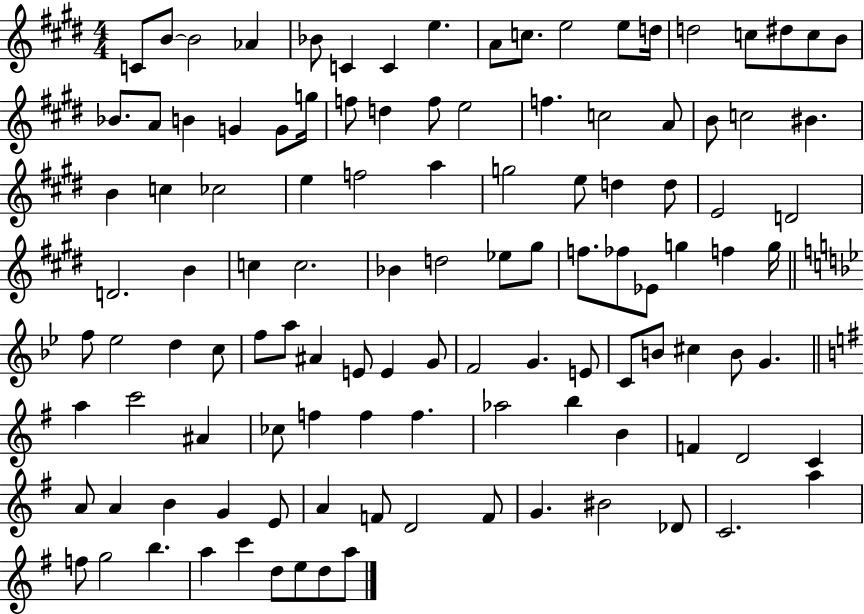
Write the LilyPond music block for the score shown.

{
  \clef treble
  \numericTimeSignature
  \time 4/4
  \key e \major
  c'8 b'8~ b'2 aes'4 | bes'8 c'4 c'4 e''4. | a'8 c''8. e''2 e''8 d''16 | d''2 c''8 dis''8 c''8 b'8 | \break bes'8. a'8 b'4 g'4 g'8 g''16 | f''8 d''4 f''8 e''2 | f''4. c''2 a'8 | b'8 c''2 bis'4. | \break b'4 c''4 ces''2 | e''4 f''2 a''4 | g''2 e''8 d''4 d''8 | e'2 d'2 | \break d'2. b'4 | c''4 c''2. | bes'4 d''2 ees''8 gis''8 | f''8. fes''8 ees'8 g''4 f''4 g''16 | \break \bar "||" \break \key bes \major f''8 ees''2 d''4 c''8 | f''8 a''8 ais'4 e'8 e'4 g'8 | f'2 g'4. e'8 | c'8 b'8 cis''4 b'8 g'4. | \break \bar "||" \break \key e \minor a''4 c'''2 ais'4 | ces''8 f''4 f''4 f''4. | aes''2 b''4 b'4 | f'4 d'2 c'4 | \break a'8 a'4 b'4 g'4 e'8 | a'4 f'8 d'2 f'8 | g'4. bis'2 des'8 | c'2. a''4 | \break f''8 g''2 b''4. | a''4 c'''4 d''8 e''8 d''8 a''8 | \bar "|."
}